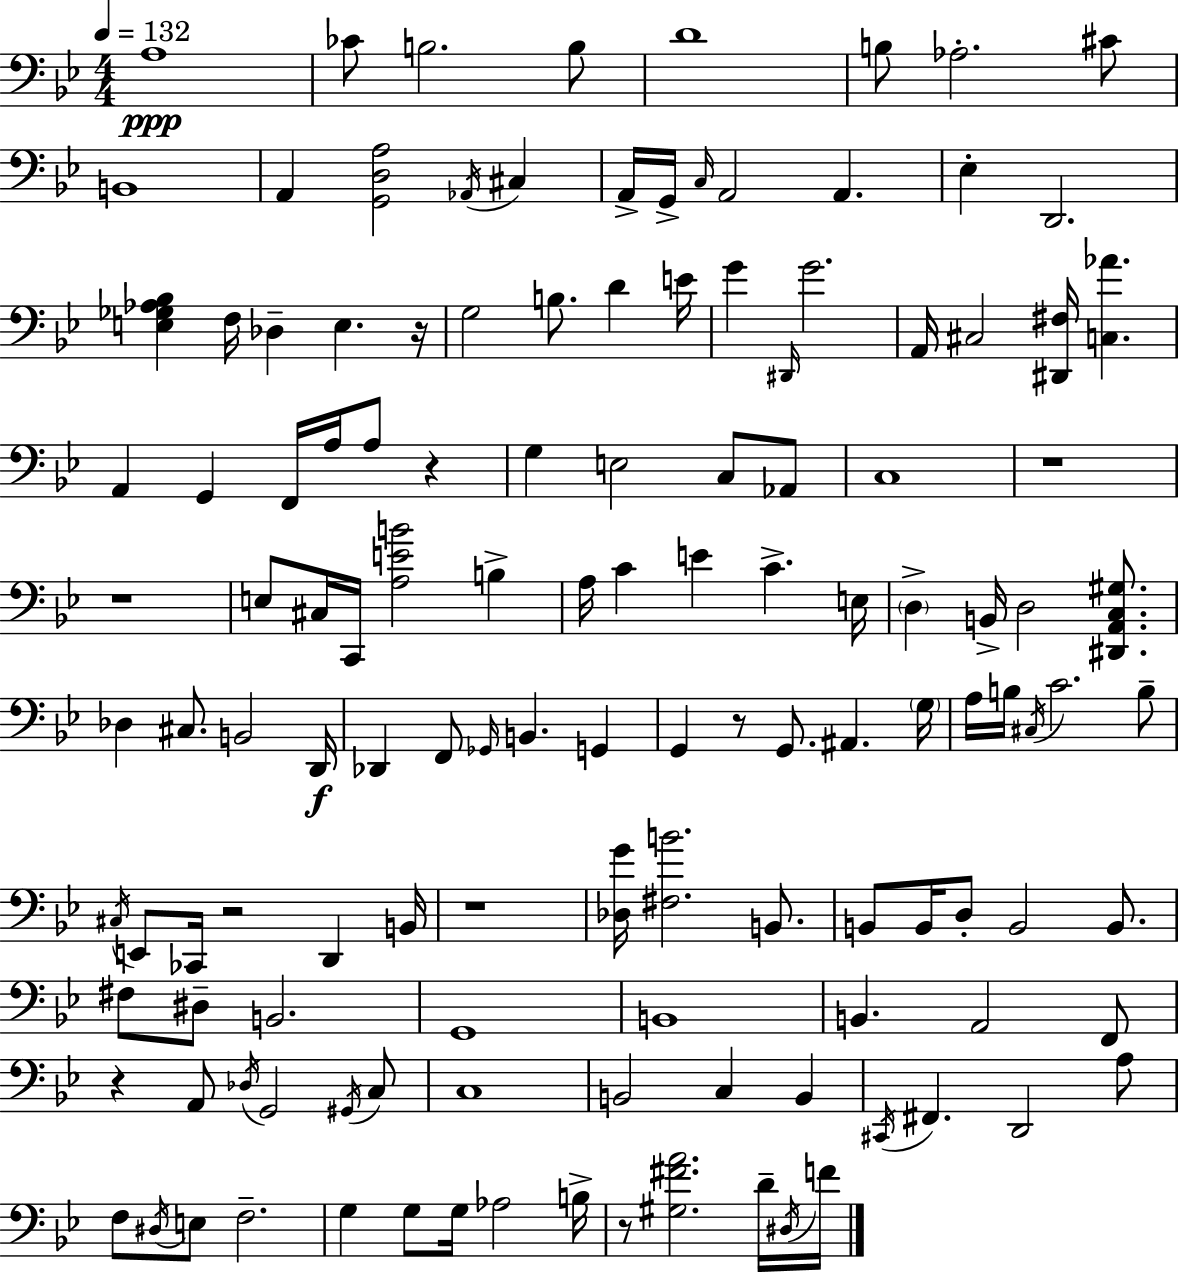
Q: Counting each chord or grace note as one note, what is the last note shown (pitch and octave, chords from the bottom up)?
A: F4